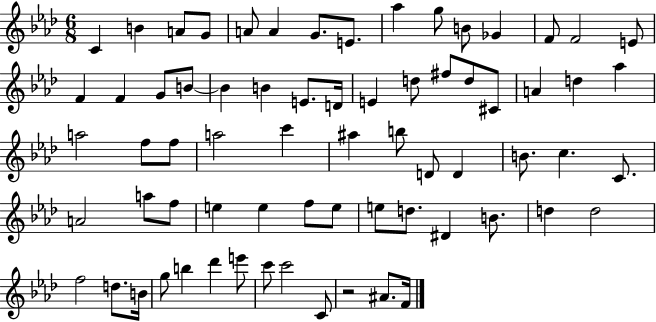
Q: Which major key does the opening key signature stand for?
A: Ab major